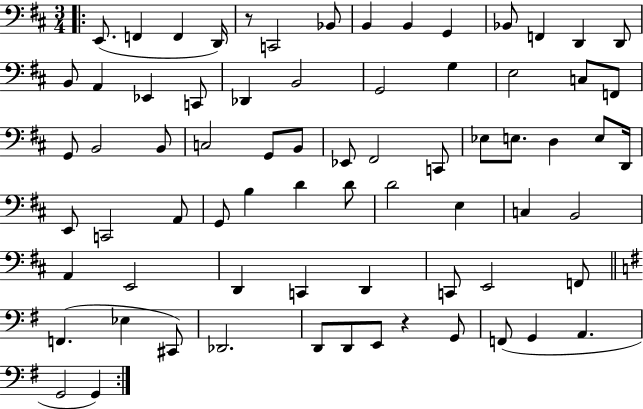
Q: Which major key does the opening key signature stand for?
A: D major